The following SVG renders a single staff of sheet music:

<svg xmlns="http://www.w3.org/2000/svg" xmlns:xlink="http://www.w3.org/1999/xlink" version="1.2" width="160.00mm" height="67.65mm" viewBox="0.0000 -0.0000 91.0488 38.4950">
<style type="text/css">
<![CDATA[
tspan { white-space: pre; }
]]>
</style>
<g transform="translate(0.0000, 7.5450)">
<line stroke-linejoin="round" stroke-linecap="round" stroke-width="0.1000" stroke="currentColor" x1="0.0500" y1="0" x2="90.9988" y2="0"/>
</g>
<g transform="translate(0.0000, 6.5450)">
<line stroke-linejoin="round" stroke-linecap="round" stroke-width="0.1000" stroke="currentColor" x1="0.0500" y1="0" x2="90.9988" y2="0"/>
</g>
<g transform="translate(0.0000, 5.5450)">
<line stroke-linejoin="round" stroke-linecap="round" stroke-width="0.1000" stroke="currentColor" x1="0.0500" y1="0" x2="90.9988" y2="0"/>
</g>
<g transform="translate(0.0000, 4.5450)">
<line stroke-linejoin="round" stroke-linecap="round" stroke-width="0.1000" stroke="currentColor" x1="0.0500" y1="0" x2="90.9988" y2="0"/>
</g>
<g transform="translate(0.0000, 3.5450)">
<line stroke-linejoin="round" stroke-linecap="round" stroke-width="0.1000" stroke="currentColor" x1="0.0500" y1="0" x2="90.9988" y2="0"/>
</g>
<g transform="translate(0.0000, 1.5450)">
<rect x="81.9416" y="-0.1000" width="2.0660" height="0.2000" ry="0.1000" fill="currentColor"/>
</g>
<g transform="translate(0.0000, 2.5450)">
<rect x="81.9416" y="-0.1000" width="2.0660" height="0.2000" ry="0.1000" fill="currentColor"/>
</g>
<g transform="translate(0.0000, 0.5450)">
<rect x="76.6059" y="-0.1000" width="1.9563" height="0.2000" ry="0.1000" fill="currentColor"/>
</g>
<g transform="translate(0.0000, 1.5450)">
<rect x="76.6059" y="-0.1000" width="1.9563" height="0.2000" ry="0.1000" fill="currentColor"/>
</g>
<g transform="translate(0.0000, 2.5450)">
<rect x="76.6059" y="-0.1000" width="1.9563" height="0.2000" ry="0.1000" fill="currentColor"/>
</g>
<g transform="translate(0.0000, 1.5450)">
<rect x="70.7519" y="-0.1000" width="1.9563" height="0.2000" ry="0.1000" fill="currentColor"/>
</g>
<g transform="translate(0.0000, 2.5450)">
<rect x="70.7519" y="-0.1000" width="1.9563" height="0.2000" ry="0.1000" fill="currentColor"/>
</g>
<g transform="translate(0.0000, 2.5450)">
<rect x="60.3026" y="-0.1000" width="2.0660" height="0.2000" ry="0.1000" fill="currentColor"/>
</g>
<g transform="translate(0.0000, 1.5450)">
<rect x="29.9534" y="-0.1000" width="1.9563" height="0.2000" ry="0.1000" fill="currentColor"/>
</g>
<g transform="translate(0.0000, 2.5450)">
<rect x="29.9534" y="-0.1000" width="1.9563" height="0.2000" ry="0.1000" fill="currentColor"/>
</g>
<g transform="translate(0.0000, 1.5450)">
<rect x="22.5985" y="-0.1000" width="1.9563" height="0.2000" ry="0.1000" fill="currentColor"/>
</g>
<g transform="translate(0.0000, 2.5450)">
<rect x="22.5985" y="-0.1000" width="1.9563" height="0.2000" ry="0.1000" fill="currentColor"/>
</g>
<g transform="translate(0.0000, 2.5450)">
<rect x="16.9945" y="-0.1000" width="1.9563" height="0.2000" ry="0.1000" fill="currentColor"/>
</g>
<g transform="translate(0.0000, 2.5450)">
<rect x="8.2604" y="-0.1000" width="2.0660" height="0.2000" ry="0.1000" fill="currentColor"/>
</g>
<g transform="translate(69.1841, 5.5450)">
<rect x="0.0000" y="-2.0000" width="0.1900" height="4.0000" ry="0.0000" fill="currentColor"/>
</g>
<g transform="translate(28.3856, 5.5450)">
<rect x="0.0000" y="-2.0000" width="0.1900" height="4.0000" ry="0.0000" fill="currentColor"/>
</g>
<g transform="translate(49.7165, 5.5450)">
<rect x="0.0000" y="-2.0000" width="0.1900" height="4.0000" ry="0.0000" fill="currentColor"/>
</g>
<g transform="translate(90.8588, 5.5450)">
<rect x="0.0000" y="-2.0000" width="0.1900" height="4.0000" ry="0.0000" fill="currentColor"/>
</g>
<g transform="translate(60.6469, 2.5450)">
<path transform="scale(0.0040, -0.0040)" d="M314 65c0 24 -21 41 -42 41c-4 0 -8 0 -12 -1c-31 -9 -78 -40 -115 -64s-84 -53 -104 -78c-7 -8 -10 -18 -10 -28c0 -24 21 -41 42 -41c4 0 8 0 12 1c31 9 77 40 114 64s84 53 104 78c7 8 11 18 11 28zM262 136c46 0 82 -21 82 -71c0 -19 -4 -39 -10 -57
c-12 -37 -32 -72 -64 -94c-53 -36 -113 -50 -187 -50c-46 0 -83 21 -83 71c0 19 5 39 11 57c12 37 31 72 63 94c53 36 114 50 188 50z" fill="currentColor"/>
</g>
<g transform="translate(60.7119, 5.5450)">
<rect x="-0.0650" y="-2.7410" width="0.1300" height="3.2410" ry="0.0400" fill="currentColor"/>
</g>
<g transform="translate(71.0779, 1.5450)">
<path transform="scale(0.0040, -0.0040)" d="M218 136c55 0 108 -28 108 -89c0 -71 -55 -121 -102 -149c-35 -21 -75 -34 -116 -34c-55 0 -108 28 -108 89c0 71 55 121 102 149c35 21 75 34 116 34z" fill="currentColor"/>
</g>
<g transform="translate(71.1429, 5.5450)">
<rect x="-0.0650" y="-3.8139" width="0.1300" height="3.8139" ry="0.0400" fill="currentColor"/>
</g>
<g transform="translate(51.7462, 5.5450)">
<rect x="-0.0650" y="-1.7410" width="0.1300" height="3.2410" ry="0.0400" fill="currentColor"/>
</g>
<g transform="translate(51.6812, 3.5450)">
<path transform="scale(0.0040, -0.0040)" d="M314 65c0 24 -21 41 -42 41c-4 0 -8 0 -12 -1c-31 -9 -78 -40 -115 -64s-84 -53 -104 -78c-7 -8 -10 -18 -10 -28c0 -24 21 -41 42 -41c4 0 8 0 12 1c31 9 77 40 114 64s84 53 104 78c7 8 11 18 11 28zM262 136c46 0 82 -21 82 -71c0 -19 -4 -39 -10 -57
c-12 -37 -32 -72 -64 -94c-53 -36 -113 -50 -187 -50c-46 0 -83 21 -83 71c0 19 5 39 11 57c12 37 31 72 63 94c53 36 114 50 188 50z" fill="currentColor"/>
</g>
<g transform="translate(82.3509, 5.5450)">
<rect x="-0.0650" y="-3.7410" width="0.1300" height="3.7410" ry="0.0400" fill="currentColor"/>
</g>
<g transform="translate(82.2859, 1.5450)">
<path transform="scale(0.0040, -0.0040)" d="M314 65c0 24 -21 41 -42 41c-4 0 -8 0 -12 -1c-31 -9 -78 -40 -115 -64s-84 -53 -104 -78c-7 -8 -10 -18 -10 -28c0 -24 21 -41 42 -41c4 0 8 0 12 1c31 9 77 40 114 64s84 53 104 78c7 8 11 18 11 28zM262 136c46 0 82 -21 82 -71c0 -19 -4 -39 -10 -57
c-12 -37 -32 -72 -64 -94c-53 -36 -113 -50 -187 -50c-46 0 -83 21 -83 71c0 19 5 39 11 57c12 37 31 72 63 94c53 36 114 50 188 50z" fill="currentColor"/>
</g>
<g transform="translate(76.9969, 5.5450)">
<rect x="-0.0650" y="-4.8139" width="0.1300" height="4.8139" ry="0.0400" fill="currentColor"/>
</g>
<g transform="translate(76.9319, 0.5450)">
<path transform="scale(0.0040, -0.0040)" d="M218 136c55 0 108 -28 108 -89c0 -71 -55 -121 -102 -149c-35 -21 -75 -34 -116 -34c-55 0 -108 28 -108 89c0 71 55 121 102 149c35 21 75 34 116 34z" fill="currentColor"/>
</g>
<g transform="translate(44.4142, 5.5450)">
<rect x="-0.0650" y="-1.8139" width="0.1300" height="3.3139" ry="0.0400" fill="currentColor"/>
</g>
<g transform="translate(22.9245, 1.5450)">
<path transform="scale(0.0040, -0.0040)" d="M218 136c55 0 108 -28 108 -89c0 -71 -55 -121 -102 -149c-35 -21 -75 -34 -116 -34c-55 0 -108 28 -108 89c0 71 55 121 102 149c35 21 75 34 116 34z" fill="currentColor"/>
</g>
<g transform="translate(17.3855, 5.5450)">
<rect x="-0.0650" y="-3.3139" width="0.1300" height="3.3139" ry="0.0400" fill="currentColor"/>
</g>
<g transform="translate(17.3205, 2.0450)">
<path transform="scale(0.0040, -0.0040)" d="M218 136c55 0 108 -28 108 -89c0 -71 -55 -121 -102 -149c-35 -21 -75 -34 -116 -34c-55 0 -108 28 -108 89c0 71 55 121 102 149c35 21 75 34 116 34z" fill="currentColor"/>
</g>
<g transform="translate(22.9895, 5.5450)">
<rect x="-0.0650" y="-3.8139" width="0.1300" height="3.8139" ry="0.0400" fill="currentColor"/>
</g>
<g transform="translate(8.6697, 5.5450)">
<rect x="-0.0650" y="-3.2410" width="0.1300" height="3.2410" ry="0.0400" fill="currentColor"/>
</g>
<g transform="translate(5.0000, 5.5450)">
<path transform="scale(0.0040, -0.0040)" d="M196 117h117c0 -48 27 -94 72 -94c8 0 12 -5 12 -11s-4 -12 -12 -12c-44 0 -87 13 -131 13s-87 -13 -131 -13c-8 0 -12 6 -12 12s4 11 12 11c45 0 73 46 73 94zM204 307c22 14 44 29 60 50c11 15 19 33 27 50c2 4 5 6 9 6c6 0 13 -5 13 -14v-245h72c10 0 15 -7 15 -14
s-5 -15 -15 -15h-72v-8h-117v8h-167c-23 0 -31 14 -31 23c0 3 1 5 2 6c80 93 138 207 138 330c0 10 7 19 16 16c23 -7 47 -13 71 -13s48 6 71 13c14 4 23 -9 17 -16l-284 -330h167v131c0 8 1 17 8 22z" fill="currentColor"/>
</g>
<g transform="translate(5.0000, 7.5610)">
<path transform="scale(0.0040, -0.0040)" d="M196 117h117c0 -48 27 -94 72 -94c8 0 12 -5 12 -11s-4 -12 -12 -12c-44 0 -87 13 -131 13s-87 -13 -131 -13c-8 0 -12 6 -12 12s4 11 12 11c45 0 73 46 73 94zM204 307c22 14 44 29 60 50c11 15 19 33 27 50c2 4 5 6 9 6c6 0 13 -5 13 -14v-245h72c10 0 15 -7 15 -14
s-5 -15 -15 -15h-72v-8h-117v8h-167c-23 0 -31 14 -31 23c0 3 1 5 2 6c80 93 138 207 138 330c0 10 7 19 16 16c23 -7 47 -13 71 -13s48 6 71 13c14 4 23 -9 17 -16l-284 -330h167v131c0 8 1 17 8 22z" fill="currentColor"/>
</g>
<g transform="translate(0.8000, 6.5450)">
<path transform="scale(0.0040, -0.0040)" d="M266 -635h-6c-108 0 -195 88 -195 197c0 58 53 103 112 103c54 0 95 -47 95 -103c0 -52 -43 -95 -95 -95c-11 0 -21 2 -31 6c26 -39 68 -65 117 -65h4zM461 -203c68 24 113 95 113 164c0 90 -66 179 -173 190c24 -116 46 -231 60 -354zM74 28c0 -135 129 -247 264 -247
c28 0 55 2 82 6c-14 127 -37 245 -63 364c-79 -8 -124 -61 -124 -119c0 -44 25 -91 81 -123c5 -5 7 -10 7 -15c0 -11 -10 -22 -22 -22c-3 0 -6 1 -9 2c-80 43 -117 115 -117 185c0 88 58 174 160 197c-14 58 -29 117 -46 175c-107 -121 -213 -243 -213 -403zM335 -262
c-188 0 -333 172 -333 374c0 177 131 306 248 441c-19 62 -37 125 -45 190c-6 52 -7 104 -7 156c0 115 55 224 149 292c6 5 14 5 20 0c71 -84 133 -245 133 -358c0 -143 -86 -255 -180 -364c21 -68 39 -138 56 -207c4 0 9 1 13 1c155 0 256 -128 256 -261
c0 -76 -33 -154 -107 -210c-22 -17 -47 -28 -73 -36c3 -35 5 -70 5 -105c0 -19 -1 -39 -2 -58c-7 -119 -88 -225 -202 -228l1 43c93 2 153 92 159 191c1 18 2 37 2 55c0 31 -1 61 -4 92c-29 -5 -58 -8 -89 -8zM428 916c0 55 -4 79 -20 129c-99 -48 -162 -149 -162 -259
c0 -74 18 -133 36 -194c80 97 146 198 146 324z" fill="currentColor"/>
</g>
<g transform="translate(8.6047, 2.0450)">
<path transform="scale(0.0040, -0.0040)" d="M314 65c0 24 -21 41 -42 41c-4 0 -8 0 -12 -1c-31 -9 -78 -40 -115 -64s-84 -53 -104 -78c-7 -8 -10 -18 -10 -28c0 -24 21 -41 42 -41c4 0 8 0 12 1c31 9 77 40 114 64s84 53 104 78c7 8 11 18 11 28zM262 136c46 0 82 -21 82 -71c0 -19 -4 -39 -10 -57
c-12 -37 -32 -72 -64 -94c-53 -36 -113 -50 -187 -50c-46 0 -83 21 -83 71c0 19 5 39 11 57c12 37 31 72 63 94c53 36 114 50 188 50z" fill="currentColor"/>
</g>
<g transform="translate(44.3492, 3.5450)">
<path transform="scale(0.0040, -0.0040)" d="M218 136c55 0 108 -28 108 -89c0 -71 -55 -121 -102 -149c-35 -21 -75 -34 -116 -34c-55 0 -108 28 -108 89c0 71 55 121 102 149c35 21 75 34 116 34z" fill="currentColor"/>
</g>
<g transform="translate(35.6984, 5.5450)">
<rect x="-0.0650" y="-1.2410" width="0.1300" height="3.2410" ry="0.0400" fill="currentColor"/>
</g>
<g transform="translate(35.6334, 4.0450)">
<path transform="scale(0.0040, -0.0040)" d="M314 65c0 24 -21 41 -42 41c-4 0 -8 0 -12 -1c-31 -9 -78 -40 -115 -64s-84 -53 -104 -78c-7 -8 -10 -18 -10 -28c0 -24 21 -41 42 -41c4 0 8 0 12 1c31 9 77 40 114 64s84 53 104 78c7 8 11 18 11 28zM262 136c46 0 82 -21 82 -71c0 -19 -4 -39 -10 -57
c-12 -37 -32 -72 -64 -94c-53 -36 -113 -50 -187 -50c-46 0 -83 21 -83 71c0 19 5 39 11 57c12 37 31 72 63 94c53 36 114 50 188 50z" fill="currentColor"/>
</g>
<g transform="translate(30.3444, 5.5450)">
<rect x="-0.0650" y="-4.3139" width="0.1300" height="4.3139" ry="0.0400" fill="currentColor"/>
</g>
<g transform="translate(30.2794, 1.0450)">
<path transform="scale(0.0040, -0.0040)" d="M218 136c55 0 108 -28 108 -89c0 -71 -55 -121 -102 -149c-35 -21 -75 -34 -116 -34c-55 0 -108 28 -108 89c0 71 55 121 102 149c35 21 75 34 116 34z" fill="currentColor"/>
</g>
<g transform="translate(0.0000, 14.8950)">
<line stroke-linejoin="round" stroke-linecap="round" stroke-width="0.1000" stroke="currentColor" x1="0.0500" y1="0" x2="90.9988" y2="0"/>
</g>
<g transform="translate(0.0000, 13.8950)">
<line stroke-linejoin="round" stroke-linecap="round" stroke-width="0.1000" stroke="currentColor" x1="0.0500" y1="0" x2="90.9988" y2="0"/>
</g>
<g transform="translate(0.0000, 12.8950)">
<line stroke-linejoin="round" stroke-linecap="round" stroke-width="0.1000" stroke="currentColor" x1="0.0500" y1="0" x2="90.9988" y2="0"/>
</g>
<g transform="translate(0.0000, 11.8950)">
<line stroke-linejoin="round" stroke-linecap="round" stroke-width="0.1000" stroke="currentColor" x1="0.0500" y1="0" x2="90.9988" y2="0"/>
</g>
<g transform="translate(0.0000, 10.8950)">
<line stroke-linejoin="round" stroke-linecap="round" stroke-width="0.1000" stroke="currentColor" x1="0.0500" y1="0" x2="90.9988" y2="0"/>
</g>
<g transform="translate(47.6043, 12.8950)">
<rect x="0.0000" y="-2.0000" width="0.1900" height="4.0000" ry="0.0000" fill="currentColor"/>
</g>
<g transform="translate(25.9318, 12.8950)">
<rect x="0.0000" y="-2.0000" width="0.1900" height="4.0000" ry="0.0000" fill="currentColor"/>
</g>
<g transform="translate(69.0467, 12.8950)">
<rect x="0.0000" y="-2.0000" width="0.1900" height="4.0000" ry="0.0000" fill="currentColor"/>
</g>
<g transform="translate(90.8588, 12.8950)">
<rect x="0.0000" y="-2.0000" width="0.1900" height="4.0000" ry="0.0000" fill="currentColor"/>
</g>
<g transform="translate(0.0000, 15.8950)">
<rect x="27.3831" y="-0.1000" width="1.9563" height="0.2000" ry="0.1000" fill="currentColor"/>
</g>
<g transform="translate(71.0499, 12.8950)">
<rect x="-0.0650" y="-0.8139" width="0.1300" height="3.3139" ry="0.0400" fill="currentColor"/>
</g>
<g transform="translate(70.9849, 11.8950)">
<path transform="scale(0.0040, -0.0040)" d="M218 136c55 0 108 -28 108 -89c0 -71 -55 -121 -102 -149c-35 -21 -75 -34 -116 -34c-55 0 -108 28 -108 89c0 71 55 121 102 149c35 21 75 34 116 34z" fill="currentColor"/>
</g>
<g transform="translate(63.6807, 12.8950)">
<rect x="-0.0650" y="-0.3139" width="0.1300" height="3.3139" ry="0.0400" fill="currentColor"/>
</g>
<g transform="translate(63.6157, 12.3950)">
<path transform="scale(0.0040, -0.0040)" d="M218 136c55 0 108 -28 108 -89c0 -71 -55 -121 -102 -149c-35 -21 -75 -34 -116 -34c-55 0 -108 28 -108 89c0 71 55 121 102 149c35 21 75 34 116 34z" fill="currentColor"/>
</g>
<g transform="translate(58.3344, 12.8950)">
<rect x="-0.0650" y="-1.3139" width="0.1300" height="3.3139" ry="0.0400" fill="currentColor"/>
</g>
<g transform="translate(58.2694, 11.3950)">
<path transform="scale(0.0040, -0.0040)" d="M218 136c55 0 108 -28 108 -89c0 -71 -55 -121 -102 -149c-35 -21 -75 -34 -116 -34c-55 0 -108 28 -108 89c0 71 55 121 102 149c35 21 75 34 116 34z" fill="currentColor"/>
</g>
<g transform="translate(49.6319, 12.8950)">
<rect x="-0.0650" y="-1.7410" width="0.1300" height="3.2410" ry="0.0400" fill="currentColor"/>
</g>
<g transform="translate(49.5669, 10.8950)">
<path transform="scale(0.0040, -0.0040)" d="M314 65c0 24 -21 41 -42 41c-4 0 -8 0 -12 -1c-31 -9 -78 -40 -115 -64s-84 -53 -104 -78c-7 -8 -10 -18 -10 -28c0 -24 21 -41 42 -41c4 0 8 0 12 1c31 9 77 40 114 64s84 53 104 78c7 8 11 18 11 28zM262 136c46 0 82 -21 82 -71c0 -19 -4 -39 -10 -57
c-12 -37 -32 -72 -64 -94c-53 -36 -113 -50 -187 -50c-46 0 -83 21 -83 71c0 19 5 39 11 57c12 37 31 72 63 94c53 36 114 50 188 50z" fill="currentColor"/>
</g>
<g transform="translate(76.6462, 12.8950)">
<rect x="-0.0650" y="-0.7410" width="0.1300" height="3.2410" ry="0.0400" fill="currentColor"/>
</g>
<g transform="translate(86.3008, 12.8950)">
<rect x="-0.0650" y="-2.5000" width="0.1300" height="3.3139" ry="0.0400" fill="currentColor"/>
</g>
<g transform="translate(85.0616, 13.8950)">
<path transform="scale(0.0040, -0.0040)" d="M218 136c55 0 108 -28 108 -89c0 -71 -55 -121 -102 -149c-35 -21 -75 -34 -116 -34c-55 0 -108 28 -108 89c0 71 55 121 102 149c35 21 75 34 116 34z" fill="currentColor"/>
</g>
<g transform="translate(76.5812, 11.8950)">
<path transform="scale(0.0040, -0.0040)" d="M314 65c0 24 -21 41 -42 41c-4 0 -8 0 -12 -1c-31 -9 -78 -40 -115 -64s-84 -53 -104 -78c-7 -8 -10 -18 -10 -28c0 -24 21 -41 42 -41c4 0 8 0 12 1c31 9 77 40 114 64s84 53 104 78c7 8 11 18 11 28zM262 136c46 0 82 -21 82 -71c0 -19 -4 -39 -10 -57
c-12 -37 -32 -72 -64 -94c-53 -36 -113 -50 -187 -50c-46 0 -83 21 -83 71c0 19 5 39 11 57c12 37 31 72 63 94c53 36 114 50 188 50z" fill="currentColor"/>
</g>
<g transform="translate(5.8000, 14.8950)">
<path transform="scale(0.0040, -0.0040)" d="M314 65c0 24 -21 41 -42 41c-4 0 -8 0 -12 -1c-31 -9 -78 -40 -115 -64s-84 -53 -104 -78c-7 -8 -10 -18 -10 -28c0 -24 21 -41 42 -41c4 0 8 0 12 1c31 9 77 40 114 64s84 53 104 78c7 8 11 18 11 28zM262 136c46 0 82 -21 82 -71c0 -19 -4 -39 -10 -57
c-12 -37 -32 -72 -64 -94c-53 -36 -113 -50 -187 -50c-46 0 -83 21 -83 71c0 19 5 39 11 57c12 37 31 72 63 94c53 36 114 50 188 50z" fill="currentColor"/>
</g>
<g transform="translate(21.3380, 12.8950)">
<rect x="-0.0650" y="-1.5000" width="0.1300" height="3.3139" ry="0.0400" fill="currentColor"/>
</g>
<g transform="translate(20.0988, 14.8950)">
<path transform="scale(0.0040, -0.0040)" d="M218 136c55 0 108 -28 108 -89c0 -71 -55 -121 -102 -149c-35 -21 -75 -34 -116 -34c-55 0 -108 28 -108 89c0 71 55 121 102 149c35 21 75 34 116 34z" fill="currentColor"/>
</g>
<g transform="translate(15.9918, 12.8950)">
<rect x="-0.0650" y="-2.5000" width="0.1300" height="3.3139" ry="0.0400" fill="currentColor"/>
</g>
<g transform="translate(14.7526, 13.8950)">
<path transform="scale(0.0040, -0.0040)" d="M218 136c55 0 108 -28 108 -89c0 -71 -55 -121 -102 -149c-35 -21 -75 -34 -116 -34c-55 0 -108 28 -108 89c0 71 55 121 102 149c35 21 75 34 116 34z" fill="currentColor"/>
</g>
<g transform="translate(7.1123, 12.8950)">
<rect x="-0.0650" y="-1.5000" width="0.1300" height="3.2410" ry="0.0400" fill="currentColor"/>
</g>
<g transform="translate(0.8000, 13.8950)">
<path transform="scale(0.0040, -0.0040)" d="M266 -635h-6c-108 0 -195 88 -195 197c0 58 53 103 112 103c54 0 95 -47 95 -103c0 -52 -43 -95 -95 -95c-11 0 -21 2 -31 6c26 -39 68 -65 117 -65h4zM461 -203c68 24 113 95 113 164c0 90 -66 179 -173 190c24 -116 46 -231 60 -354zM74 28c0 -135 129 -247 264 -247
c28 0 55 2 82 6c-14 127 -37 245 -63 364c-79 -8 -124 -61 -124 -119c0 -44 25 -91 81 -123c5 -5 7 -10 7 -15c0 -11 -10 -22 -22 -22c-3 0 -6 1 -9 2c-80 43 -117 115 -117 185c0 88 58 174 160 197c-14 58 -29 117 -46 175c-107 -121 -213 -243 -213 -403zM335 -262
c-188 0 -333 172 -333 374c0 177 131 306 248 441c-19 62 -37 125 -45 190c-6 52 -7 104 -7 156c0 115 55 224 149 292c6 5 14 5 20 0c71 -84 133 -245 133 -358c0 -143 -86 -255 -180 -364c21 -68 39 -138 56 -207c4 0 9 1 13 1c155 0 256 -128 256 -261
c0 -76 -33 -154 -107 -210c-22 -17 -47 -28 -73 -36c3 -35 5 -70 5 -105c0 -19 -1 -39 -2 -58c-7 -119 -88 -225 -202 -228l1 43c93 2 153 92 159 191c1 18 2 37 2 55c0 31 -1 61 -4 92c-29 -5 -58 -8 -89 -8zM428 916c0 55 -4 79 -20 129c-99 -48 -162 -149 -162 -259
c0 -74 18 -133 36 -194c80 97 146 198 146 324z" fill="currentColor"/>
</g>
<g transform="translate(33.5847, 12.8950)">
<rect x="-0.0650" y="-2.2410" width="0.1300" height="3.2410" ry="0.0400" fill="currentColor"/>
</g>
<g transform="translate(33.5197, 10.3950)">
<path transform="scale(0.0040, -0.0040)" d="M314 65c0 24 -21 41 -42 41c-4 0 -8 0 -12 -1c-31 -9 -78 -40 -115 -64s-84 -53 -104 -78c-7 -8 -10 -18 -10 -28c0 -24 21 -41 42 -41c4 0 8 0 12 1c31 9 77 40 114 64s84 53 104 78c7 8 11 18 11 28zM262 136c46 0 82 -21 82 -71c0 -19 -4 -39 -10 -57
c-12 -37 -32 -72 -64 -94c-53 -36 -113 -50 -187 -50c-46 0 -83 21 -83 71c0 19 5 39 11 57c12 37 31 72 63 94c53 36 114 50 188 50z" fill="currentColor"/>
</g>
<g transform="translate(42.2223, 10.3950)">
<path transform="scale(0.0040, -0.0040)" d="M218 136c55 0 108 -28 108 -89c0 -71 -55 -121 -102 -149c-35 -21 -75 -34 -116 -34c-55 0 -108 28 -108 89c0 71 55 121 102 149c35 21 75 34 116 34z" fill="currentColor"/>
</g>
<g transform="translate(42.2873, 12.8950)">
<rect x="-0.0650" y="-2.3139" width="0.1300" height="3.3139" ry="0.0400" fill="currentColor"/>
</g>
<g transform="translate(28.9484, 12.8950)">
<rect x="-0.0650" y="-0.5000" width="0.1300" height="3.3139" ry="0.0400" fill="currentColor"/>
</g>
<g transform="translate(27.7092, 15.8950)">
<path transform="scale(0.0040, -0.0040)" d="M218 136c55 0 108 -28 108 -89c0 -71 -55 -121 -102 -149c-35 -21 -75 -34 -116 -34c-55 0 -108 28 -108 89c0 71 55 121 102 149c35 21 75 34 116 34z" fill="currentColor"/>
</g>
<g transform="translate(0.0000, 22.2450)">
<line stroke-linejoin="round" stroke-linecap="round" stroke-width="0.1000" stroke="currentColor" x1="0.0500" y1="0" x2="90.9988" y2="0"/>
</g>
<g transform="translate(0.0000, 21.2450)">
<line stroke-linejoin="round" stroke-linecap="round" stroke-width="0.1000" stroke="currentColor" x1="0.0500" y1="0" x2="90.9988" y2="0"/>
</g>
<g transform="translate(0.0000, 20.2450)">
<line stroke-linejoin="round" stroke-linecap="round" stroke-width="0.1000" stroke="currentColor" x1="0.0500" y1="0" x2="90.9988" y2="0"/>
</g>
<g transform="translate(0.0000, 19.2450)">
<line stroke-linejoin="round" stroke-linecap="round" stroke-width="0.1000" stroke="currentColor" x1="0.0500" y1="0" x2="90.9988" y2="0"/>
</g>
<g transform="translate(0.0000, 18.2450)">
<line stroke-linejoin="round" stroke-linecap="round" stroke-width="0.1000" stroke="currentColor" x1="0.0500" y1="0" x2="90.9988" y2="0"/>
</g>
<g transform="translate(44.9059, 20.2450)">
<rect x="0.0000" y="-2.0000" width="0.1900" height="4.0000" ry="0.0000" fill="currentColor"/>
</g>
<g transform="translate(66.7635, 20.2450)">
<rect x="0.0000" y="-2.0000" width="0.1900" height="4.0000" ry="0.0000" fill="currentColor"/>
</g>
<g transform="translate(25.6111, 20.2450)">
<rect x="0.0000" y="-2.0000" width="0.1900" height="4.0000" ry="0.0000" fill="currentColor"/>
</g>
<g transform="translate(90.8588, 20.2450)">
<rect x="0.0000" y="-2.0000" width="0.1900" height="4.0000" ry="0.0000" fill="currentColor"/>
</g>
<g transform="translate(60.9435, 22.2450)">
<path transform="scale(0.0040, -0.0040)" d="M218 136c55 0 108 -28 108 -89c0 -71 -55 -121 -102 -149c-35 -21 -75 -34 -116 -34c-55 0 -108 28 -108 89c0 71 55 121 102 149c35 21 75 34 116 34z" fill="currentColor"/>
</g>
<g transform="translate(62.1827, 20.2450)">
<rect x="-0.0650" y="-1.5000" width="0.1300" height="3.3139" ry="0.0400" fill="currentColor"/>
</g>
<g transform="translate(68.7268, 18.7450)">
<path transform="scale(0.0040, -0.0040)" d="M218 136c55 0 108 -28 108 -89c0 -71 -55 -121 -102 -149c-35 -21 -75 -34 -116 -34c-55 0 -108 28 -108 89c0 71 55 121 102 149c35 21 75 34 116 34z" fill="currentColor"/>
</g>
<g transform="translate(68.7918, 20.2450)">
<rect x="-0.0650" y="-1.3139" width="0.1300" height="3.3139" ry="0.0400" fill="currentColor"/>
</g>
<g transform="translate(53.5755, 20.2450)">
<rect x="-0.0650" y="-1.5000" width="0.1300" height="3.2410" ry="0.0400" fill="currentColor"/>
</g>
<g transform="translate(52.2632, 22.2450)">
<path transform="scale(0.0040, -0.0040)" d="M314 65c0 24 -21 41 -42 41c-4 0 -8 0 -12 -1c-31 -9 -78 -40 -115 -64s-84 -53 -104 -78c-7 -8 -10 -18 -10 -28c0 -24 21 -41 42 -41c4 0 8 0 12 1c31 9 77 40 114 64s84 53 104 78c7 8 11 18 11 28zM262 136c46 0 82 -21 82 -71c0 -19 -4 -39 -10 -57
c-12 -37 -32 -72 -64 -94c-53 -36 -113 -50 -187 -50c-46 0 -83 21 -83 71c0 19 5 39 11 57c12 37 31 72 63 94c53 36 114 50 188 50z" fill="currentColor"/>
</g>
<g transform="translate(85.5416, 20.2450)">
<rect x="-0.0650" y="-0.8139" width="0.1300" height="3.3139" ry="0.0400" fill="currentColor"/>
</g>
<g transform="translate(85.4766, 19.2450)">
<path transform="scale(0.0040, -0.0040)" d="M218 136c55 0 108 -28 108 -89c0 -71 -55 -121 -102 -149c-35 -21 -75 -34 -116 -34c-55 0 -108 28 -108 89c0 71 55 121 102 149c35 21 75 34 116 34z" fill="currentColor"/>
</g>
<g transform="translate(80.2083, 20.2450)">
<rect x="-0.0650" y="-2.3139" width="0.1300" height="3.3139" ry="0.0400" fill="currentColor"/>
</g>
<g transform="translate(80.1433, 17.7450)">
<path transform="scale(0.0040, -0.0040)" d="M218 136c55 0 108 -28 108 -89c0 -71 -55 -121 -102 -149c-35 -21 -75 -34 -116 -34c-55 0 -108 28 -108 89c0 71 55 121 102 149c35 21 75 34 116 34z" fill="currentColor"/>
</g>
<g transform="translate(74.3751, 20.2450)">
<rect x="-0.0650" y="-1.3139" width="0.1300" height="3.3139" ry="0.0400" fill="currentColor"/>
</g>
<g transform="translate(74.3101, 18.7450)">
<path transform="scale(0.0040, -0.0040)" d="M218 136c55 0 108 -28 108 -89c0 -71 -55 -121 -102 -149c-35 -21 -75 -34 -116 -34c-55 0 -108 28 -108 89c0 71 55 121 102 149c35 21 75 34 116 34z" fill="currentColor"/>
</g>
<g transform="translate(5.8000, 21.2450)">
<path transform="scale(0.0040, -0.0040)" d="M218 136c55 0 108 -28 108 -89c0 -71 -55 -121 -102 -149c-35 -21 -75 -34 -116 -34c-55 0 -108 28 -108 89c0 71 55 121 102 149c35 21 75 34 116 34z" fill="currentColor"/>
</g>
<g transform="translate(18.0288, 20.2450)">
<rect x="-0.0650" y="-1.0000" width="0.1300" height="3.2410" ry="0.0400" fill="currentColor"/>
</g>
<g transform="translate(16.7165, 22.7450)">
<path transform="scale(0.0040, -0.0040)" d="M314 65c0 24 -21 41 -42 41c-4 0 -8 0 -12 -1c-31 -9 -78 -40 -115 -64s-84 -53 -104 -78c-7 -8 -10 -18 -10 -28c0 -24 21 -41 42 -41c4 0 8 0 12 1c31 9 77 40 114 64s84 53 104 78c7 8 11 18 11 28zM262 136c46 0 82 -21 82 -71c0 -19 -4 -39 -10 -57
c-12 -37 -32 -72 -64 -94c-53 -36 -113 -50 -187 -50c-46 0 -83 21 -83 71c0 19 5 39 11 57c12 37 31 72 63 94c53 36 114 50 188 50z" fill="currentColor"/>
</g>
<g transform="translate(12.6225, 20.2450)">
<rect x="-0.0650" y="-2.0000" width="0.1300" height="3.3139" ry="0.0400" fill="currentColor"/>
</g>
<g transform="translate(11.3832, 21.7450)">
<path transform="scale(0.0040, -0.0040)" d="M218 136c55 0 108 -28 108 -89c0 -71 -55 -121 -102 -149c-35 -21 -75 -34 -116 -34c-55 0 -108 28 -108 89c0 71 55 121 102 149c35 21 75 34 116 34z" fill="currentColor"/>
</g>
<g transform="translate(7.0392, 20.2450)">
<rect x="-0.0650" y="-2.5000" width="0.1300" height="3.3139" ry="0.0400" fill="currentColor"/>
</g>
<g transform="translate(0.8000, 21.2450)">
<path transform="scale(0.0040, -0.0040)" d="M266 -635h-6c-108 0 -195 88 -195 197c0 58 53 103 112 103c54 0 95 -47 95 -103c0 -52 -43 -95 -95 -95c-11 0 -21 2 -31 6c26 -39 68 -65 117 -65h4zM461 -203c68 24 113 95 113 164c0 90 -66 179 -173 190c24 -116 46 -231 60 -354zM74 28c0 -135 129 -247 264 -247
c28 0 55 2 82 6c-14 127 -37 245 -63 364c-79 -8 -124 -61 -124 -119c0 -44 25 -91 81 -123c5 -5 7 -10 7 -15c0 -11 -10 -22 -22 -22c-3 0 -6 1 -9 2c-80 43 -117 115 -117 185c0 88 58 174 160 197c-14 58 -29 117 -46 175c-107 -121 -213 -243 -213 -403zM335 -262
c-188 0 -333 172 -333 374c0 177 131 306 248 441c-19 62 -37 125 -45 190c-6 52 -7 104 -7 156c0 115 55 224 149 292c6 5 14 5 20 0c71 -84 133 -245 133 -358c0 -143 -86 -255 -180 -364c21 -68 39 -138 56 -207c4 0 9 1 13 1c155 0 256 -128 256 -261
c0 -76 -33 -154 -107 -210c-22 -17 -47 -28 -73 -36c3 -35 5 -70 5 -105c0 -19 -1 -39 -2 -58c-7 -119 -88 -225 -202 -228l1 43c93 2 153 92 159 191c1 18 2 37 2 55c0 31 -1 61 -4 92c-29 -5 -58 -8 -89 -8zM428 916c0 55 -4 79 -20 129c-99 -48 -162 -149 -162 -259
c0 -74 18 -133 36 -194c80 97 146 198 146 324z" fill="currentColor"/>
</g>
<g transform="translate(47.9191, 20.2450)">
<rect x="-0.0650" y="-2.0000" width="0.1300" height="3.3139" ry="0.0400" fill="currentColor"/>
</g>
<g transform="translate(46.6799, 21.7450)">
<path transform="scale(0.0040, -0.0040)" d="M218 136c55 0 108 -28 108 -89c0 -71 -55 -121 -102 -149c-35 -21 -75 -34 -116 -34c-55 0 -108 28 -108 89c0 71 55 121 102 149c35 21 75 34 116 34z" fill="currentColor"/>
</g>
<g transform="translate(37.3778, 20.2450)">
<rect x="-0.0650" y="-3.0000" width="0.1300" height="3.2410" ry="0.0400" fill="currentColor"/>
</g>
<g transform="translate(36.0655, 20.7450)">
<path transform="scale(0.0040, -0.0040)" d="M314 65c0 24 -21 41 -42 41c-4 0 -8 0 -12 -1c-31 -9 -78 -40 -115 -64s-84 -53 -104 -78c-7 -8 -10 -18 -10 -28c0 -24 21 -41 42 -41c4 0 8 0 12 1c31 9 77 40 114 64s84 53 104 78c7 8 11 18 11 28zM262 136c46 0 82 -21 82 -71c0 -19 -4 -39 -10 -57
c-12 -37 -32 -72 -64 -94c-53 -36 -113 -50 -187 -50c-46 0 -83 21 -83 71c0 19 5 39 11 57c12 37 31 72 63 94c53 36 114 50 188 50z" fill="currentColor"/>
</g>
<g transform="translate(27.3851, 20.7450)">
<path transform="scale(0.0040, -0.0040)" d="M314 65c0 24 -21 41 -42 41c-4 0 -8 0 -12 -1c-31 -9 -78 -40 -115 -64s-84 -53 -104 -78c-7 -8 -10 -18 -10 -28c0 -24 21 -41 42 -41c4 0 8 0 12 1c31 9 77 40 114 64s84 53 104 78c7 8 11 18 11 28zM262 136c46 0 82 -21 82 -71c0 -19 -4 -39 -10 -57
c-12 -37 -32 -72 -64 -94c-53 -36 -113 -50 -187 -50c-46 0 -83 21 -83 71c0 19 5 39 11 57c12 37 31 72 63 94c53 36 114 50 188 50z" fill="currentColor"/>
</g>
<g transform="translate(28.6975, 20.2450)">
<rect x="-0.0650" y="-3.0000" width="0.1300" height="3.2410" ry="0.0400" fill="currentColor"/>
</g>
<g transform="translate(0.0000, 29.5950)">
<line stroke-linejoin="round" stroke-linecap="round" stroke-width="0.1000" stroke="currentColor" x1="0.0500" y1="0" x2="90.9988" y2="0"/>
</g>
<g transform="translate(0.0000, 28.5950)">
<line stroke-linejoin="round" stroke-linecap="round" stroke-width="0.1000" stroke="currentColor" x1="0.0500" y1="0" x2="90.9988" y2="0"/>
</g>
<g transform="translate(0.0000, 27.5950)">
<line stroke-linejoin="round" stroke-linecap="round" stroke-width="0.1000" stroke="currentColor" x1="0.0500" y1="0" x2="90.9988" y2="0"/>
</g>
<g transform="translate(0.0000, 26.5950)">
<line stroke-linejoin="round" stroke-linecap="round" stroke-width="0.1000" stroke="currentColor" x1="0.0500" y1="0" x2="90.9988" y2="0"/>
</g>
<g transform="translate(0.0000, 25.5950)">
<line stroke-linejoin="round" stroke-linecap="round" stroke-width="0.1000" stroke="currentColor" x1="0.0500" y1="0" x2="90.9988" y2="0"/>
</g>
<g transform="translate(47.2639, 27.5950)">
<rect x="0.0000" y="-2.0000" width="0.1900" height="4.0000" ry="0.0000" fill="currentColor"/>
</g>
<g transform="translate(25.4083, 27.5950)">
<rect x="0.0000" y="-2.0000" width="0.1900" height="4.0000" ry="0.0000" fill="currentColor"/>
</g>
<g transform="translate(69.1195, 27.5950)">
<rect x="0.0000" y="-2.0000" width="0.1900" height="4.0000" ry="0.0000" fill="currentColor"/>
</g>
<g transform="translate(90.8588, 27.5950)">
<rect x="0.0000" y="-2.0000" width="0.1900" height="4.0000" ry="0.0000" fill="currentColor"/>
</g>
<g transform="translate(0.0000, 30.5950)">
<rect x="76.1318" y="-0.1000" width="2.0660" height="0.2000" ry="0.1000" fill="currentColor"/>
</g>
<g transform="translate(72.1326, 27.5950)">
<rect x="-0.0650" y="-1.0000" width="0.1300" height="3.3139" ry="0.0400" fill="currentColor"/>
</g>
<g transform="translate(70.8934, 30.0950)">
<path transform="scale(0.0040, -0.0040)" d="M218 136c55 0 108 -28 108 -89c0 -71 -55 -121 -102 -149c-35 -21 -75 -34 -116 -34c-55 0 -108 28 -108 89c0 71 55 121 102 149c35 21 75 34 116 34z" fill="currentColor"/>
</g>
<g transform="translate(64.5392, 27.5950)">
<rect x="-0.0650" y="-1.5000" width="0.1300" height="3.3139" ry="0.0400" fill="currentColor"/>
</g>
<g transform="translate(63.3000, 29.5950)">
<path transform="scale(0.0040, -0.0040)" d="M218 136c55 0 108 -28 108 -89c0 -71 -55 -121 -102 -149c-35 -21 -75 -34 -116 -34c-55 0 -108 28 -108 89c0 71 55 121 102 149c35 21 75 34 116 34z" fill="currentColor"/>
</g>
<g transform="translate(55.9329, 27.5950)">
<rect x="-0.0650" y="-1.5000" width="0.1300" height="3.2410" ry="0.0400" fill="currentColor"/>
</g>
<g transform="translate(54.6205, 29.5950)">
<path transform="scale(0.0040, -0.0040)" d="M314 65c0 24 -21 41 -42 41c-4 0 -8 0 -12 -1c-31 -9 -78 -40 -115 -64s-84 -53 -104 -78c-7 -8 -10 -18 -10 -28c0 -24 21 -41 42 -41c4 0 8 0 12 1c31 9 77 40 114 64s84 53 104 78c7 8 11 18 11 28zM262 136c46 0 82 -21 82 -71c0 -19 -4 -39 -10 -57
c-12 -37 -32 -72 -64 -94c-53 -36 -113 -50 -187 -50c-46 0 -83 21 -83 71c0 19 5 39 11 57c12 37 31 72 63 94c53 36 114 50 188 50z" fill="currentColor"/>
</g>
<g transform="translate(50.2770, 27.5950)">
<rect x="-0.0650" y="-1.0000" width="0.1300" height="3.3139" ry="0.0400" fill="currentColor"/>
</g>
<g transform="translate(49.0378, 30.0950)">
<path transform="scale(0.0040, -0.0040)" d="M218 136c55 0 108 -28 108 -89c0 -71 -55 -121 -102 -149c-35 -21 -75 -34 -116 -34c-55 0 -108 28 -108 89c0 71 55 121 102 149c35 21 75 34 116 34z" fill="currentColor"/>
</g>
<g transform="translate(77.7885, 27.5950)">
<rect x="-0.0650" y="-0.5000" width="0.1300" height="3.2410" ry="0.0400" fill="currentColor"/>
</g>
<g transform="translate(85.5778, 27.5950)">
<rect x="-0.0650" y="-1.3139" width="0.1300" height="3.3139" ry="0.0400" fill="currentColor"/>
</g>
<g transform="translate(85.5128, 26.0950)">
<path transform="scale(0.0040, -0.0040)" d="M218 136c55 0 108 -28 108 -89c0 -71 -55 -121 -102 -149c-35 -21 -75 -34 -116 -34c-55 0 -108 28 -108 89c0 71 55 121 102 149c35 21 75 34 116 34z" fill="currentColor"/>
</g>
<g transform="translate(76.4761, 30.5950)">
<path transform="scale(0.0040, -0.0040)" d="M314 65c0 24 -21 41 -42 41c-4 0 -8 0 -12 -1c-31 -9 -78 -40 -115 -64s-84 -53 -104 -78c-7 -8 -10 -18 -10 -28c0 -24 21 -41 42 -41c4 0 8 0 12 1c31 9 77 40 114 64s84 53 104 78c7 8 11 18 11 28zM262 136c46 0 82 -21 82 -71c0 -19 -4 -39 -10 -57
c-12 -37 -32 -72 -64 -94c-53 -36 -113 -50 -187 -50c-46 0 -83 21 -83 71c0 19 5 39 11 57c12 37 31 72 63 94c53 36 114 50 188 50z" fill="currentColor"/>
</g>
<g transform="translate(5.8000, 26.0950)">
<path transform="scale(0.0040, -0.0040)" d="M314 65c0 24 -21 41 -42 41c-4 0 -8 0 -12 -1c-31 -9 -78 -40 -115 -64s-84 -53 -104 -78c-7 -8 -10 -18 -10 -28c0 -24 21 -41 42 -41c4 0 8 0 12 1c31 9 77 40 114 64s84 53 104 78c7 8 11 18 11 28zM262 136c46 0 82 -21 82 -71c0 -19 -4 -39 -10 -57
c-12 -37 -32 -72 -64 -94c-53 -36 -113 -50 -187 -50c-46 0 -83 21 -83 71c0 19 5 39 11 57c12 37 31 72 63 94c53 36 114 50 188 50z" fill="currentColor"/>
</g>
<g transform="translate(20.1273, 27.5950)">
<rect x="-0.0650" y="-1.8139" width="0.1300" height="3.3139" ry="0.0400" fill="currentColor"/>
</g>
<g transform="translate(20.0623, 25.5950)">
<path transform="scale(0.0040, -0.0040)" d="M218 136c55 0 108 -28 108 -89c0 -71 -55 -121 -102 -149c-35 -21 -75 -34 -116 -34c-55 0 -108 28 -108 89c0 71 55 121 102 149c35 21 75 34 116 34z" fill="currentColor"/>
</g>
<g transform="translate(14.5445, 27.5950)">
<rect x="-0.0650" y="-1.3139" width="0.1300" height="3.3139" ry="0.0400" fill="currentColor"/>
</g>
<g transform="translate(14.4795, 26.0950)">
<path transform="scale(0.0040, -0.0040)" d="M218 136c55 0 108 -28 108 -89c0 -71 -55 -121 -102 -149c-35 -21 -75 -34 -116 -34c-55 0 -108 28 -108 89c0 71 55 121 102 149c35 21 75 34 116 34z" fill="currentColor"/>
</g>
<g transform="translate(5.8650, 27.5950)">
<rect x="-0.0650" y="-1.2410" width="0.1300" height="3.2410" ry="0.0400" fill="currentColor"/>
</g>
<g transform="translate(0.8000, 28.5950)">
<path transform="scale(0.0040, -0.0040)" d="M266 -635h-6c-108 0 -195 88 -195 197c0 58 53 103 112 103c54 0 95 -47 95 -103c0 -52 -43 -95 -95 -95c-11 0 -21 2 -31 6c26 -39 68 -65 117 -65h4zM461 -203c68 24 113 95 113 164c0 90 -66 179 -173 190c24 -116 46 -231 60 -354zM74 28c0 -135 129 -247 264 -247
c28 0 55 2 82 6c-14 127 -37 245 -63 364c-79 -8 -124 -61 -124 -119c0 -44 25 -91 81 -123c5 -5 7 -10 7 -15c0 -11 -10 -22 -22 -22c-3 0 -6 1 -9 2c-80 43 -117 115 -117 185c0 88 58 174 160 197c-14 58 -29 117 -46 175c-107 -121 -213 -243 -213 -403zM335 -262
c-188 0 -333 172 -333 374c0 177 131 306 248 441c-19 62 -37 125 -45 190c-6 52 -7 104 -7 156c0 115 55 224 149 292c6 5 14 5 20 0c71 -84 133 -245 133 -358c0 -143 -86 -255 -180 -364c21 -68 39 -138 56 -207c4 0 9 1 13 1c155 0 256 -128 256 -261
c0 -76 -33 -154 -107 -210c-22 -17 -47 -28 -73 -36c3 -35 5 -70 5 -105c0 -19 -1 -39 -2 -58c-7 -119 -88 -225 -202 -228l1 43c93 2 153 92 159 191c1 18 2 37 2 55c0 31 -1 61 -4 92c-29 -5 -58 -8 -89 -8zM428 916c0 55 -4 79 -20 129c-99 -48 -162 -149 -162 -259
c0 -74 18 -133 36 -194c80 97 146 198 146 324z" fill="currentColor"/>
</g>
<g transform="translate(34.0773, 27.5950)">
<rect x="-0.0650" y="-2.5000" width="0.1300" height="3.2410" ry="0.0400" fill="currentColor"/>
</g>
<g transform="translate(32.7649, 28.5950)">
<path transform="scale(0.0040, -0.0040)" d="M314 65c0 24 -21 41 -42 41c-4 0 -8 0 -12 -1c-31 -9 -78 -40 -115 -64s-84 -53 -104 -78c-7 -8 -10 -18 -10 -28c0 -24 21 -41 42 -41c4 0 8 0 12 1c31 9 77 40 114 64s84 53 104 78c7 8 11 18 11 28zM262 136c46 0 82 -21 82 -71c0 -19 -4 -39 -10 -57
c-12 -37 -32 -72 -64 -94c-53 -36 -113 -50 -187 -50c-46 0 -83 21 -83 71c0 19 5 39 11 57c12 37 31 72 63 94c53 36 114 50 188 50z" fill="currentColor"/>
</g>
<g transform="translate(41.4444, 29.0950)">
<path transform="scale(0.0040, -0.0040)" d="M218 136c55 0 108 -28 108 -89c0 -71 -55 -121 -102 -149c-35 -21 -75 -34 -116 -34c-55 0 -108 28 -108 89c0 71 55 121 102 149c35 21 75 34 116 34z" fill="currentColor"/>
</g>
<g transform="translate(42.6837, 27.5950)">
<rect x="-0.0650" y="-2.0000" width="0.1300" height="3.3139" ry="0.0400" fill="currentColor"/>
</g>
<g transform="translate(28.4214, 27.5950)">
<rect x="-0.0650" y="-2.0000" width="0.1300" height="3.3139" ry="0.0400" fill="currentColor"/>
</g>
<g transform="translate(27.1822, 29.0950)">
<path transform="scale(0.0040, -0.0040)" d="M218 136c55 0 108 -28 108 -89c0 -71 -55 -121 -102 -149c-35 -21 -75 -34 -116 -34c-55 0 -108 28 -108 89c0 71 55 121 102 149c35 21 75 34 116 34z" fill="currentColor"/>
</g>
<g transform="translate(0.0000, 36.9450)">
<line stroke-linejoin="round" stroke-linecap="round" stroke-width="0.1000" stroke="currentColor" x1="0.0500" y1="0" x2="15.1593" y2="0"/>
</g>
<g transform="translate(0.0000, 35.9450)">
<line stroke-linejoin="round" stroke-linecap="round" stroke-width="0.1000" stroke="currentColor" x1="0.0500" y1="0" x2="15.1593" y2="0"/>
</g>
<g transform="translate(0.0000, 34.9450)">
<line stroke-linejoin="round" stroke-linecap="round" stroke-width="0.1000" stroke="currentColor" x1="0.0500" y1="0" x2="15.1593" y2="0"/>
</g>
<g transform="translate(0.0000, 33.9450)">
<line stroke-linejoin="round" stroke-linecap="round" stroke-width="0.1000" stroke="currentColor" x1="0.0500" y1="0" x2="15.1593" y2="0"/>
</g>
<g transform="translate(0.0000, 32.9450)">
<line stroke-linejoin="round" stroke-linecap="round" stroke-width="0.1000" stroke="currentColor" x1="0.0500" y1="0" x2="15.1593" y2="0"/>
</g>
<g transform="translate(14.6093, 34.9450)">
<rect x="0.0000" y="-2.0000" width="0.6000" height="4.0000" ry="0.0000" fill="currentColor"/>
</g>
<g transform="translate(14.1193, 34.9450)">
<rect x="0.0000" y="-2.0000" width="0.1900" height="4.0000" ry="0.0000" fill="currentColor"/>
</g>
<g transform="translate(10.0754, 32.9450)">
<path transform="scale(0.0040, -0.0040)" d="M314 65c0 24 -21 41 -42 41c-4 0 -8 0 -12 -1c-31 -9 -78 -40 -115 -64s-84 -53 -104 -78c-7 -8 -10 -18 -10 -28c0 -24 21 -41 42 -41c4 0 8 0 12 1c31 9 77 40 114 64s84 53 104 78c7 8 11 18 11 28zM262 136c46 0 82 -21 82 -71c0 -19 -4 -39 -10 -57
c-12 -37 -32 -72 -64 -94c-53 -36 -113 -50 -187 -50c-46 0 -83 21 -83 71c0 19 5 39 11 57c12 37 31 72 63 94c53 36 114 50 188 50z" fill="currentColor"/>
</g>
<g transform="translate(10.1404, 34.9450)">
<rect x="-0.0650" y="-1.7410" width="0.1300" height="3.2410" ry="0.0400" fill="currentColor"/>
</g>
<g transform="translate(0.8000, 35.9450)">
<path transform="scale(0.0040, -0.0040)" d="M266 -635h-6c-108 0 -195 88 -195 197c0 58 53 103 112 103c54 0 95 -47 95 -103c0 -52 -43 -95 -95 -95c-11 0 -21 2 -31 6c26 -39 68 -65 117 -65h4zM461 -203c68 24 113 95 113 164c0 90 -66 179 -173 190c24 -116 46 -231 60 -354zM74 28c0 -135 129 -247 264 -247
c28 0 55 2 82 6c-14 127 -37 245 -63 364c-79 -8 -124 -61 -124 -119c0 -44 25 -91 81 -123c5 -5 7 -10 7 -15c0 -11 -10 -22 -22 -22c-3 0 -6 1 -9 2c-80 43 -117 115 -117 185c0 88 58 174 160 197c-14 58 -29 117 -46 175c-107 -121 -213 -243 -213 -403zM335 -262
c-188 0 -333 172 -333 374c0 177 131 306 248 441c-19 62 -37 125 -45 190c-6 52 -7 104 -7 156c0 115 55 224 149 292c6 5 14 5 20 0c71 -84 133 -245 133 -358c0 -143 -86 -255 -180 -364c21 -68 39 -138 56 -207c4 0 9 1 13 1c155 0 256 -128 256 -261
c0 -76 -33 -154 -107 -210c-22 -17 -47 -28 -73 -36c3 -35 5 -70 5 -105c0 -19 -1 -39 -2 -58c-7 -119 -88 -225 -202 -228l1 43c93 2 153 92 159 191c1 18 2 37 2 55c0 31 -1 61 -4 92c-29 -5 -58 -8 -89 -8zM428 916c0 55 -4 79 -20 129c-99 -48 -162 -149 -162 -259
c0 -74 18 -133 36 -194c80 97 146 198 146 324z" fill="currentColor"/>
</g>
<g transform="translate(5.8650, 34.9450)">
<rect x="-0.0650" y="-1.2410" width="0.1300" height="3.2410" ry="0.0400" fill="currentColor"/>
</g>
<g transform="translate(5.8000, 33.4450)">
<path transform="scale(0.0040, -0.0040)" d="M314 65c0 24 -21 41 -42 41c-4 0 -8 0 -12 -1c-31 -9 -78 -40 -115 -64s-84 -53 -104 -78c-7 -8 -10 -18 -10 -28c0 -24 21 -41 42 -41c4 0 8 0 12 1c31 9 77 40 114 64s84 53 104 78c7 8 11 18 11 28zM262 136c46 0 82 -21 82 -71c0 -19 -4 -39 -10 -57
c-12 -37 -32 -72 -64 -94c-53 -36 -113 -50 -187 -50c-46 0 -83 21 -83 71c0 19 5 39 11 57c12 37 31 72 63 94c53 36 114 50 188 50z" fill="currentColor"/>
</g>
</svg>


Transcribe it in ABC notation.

X:1
T:
M:4/4
L:1/8
K:C
b4 b2 c'2 | d'2 e4 f2 | f4 a4 | c'2 e'2 c'4 |
E4 G2 E2 | C2 g4 g2 | f4 e2 c2 | d2 d4 G2 |
G2 F2 D4 | A4 A4 | F2 E4 E2 | e2 e2 g2 d2 |
e4 e2 f2 | F2 G4 F2 | D2 E4 E2 | D2 C4 e2 |
e4 f4 |]